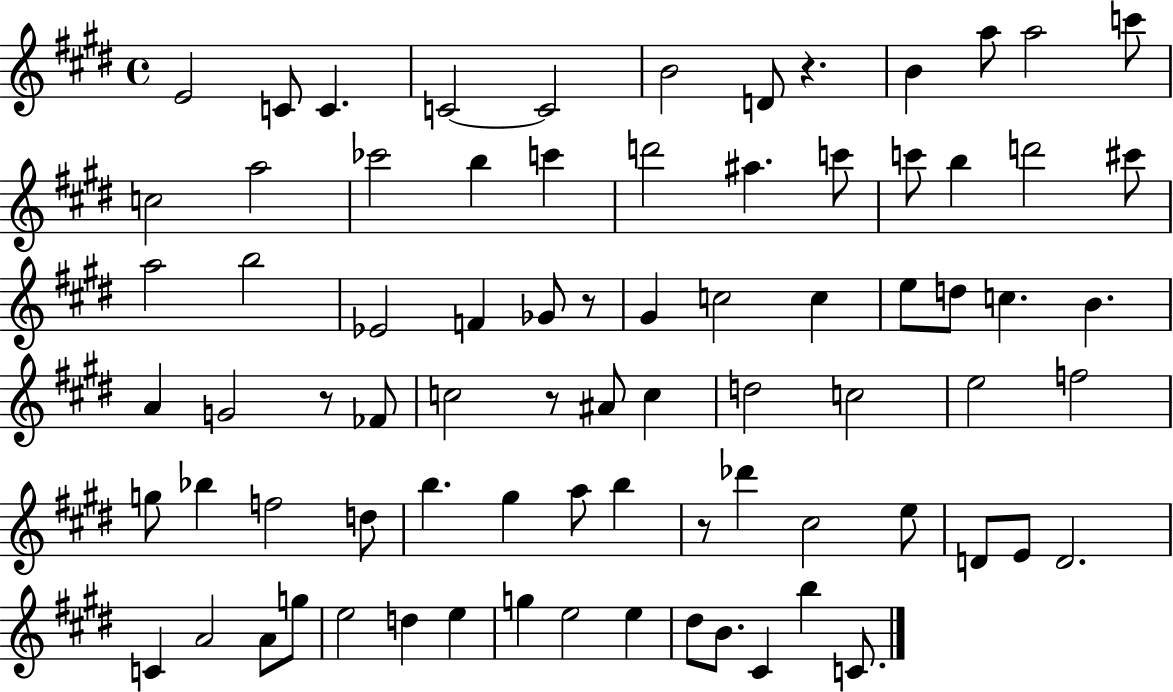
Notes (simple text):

E4/h C4/e C4/q. C4/h C4/h B4/h D4/e R/q. B4/q A5/e A5/h C6/e C5/h A5/h Cb6/h B5/q C6/q D6/h A#5/q. C6/e C6/e B5/q D6/h C#6/e A5/h B5/h Eb4/h F4/q Gb4/e R/e G#4/q C5/h C5/q E5/e D5/e C5/q. B4/q. A4/q G4/h R/e Fb4/e C5/h R/e A#4/e C5/q D5/h C5/h E5/h F5/h G5/e Bb5/q F5/h D5/e B5/q. G#5/q A5/e B5/q R/e Db6/q C#5/h E5/e D4/e E4/e D4/h. C4/q A4/h A4/e G5/e E5/h D5/q E5/q G5/q E5/h E5/q D#5/e B4/e. C#4/q B5/q C4/e.